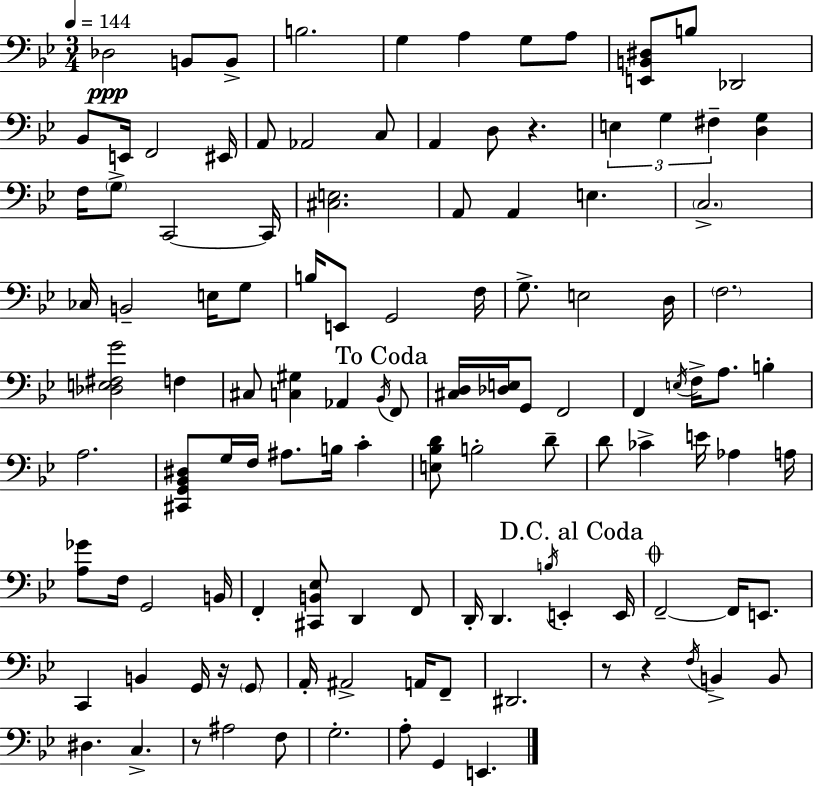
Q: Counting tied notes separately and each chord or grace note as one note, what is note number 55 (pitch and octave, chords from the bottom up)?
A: G2